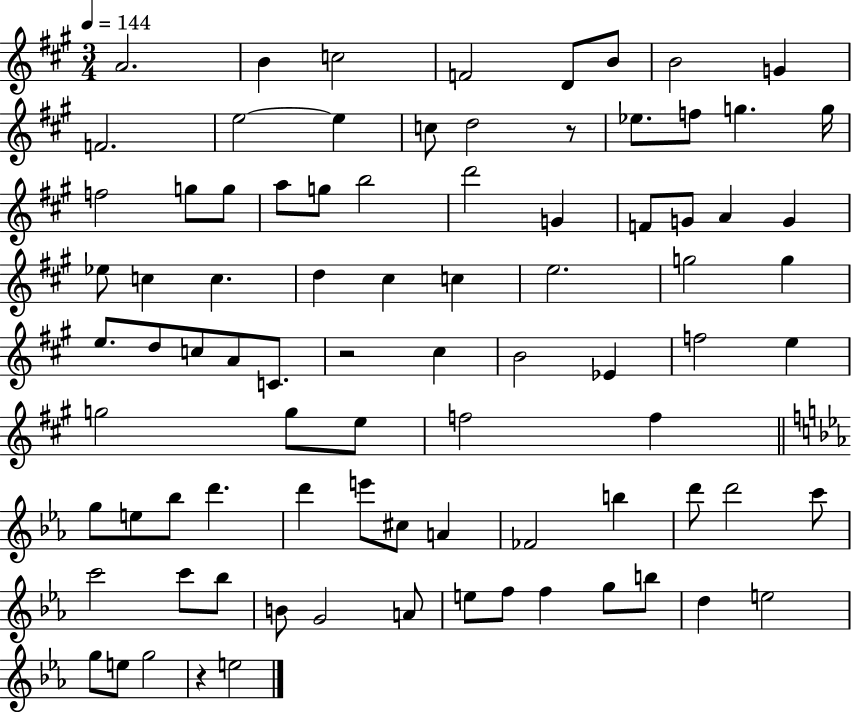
{
  \clef treble
  \numericTimeSignature
  \time 3/4
  \key a \major
  \tempo 4 = 144
  a'2. | b'4 c''2 | f'2 d'8 b'8 | b'2 g'4 | \break f'2. | e''2~ e''4 | c''8 d''2 r8 | ees''8. f''8 g''4. g''16 | \break f''2 g''8 g''8 | a''8 g''8 b''2 | d'''2 g'4 | f'8 g'8 a'4 g'4 | \break ees''8 c''4 c''4. | d''4 cis''4 c''4 | e''2. | g''2 g''4 | \break e''8. d''8 c''8 a'8 c'8. | r2 cis''4 | b'2 ees'4 | f''2 e''4 | \break g''2 g''8 e''8 | f''2 f''4 | \bar "||" \break \key c \minor g''8 e''8 bes''8 d'''4. | d'''4 e'''8 cis''8 a'4 | fes'2 b''4 | d'''8 d'''2 c'''8 | \break c'''2 c'''8 bes''8 | b'8 g'2 a'8 | e''8 f''8 f''4 g''8 b''8 | d''4 e''2 | \break g''8 e''8 g''2 | r4 e''2 | \bar "|."
}